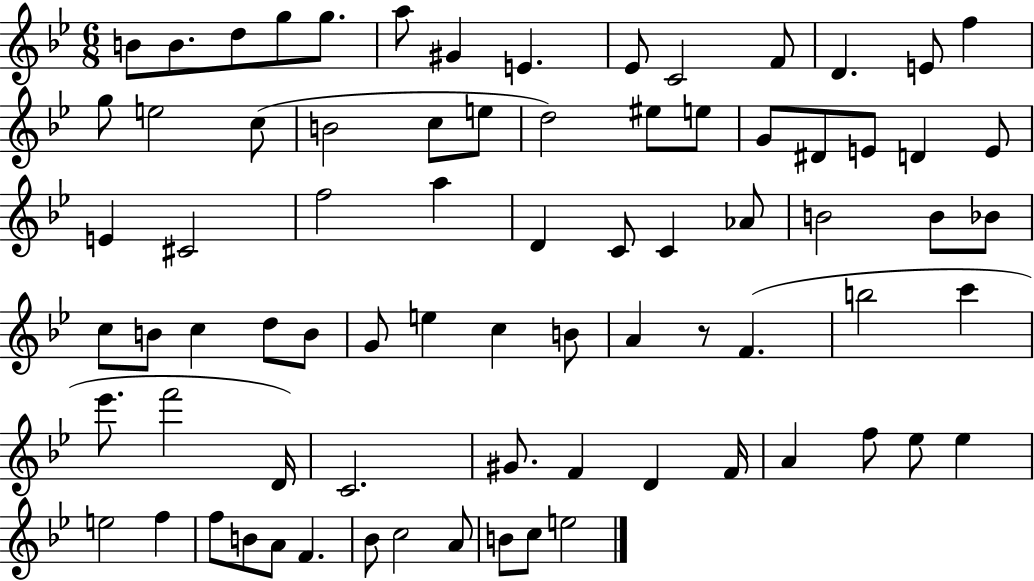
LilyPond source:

{
  \clef treble
  \numericTimeSignature
  \time 6/8
  \key bes \major
  b'8 b'8. d''8 g''8 g''8. | a''8 gis'4 e'4. | ees'8 c'2 f'8 | d'4. e'8 f''4 | \break g''8 e''2 c''8( | b'2 c''8 e''8 | d''2) eis''8 e''8 | g'8 dis'8 e'8 d'4 e'8 | \break e'4 cis'2 | f''2 a''4 | d'4 c'8 c'4 aes'8 | b'2 b'8 bes'8 | \break c''8 b'8 c''4 d''8 b'8 | g'8 e''4 c''4 b'8 | a'4 r8 f'4.( | b''2 c'''4 | \break ees'''8. f'''2 d'16) | c'2. | gis'8. f'4 d'4 f'16 | a'4 f''8 ees''8 ees''4 | \break e''2 f''4 | f''8 b'8 a'8 f'4. | bes'8 c''2 a'8 | b'8 c''8 e''2 | \break \bar "|."
}